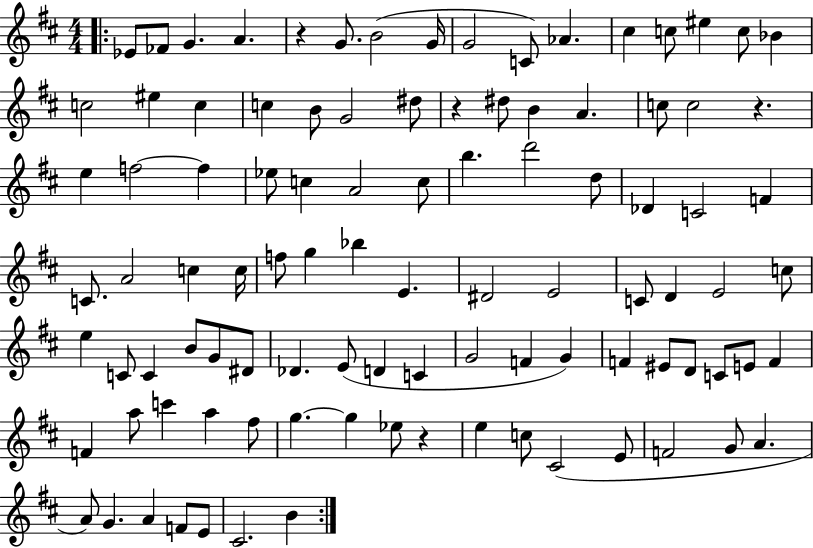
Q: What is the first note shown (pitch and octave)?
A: Eb4